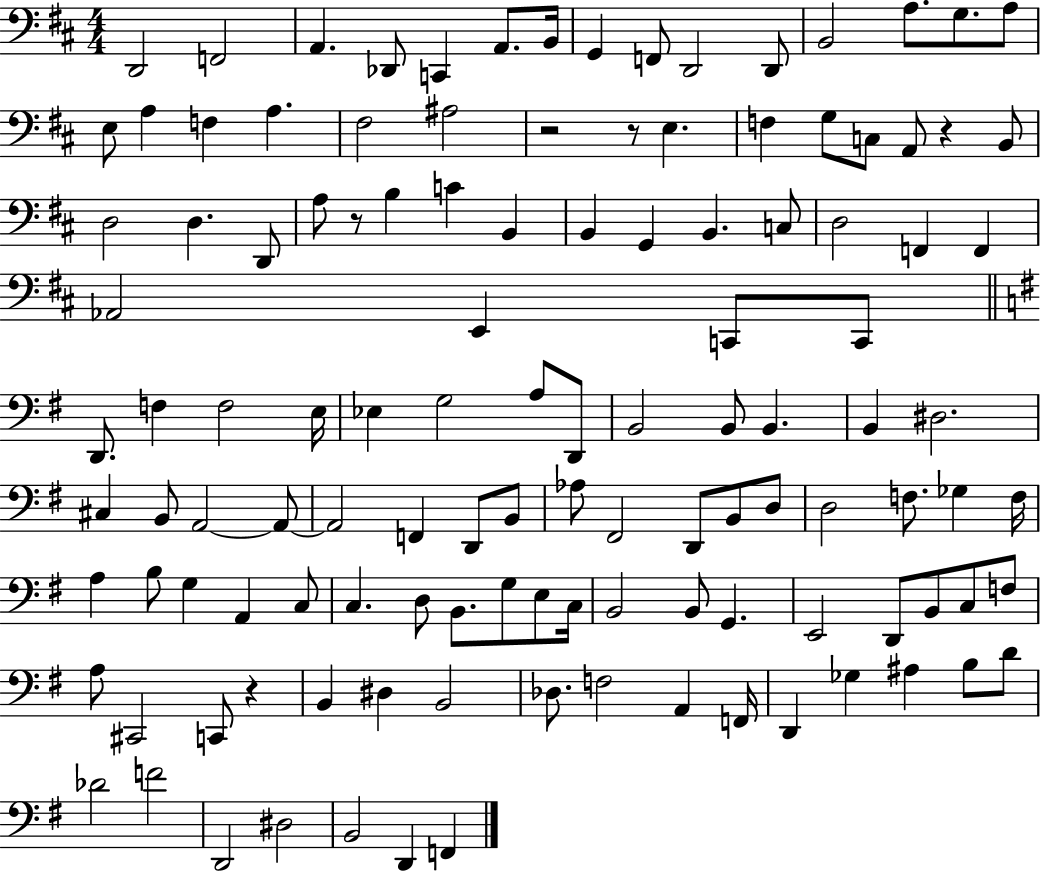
{
  \clef bass
  \numericTimeSignature
  \time 4/4
  \key d \major
  d,2 f,2 | a,4. des,8 c,4 a,8. b,16 | g,4 f,8 d,2 d,8 | b,2 a8. g8. a8 | \break e8 a4 f4 a4. | fis2 ais2 | r2 r8 e4. | f4 g8 c8 a,8 r4 b,8 | \break d2 d4. d,8 | a8 r8 b4 c'4 b,4 | b,4 g,4 b,4. c8 | d2 f,4 f,4 | \break aes,2 e,4 c,8 c,8 | \bar "||" \break \key g \major d,8. f4 f2 e16 | ees4 g2 a8 d,8 | b,2 b,8 b,4. | b,4 dis2. | \break cis4 b,8 a,2~ a,8~ | a,2 f,4 d,8 b,8 | aes8 fis,2 d,8 b,8 d8 | d2 f8. ges4 f16 | \break a4 b8 g4 a,4 c8 | c4. d8 b,8. g8 e8 c16 | b,2 b,8 g,4. | e,2 d,8 b,8 c8 f8 | \break a8 cis,2 c,8 r4 | b,4 dis4 b,2 | des8. f2 a,4 f,16 | d,4 ges4 ais4 b8 d'8 | \break des'2 f'2 | d,2 dis2 | b,2 d,4 f,4 | \bar "|."
}